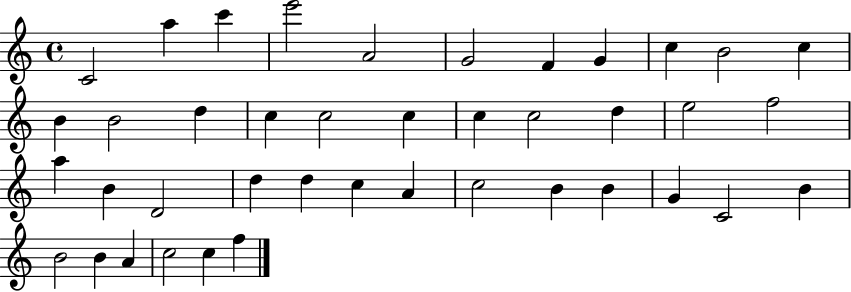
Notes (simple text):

C4/h A5/q C6/q E6/h A4/h G4/h F4/q G4/q C5/q B4/h C5/q B4/q B4/h D5/q C5/q C5/h C5/q C5/q C5/h D5/q E5/h F5/h A5/q B4/q D4/h D5/q D5/q C5/q A4/q C5/h B4/q B4/q G4/q C4/h B4/q B4/h B4/q A4/q C5/h C5/q F5/q